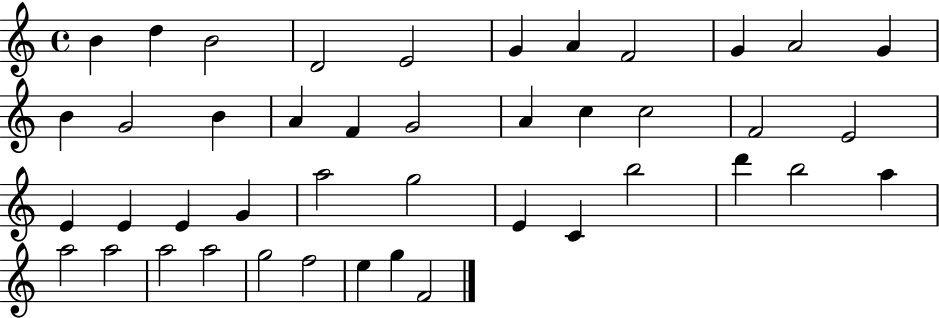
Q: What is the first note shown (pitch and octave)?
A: B4